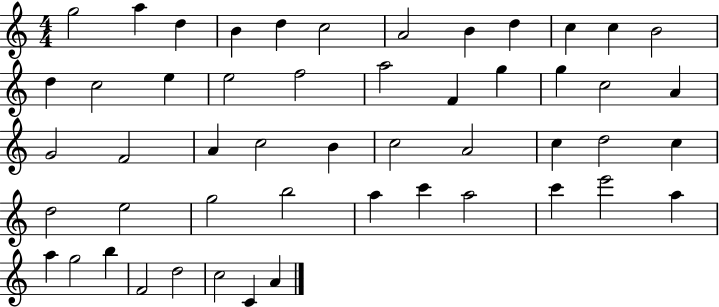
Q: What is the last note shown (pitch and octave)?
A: A4